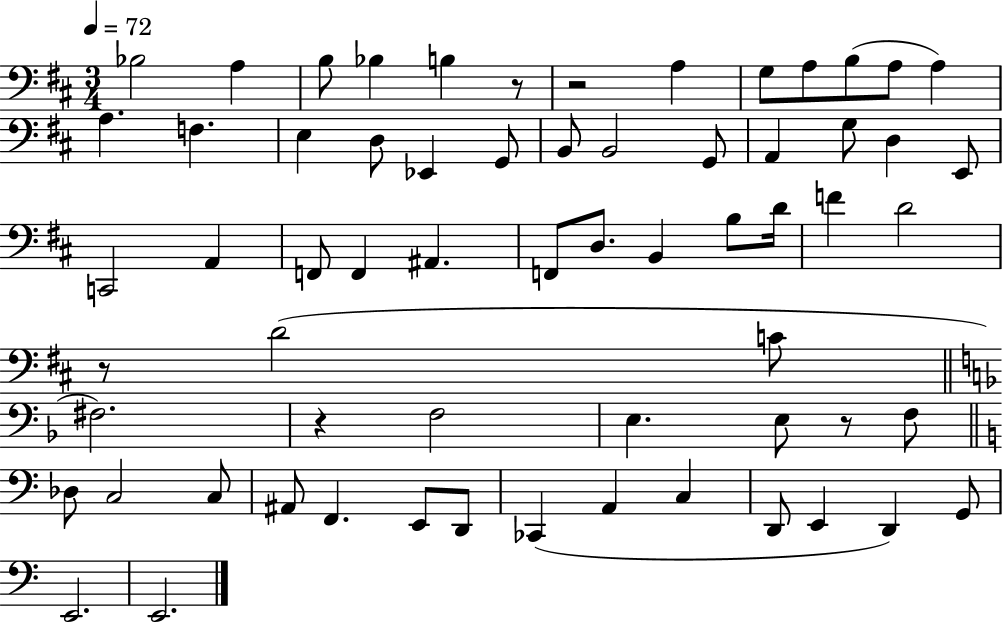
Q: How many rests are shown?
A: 5